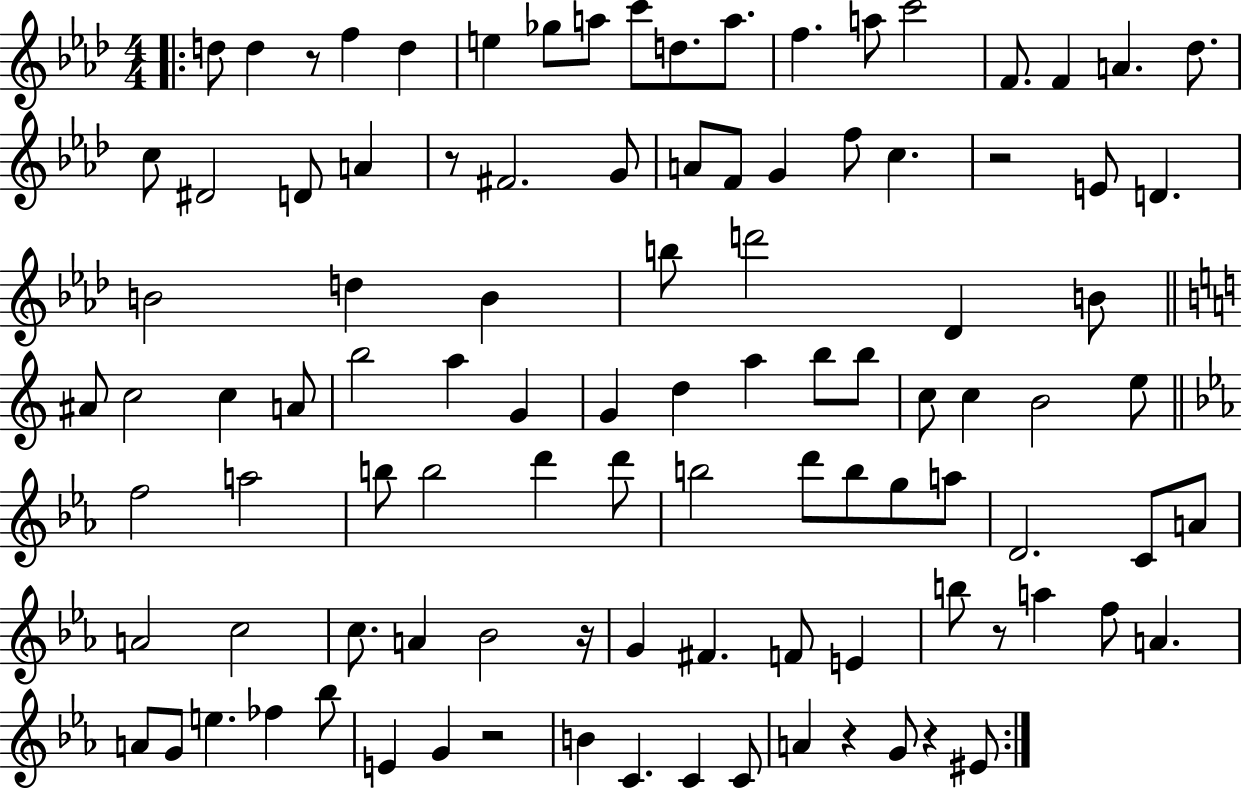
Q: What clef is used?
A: treble